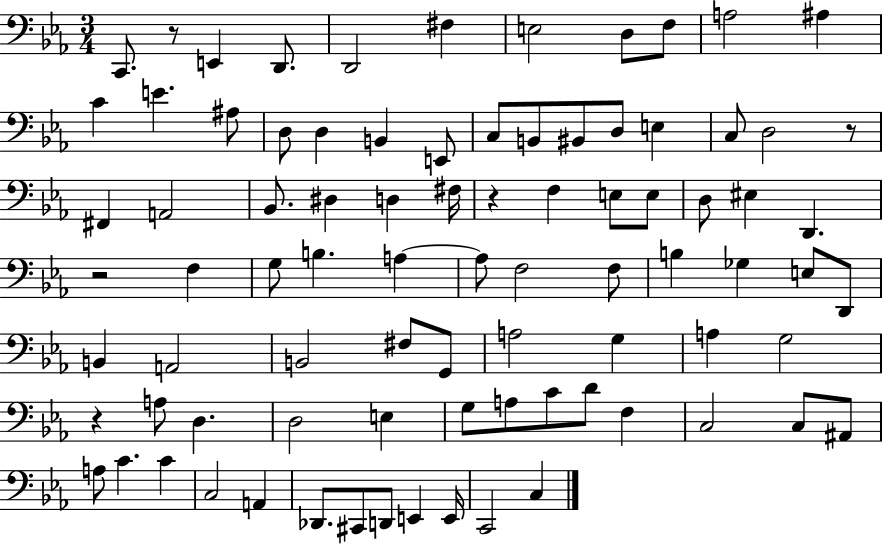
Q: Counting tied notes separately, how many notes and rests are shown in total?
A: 85